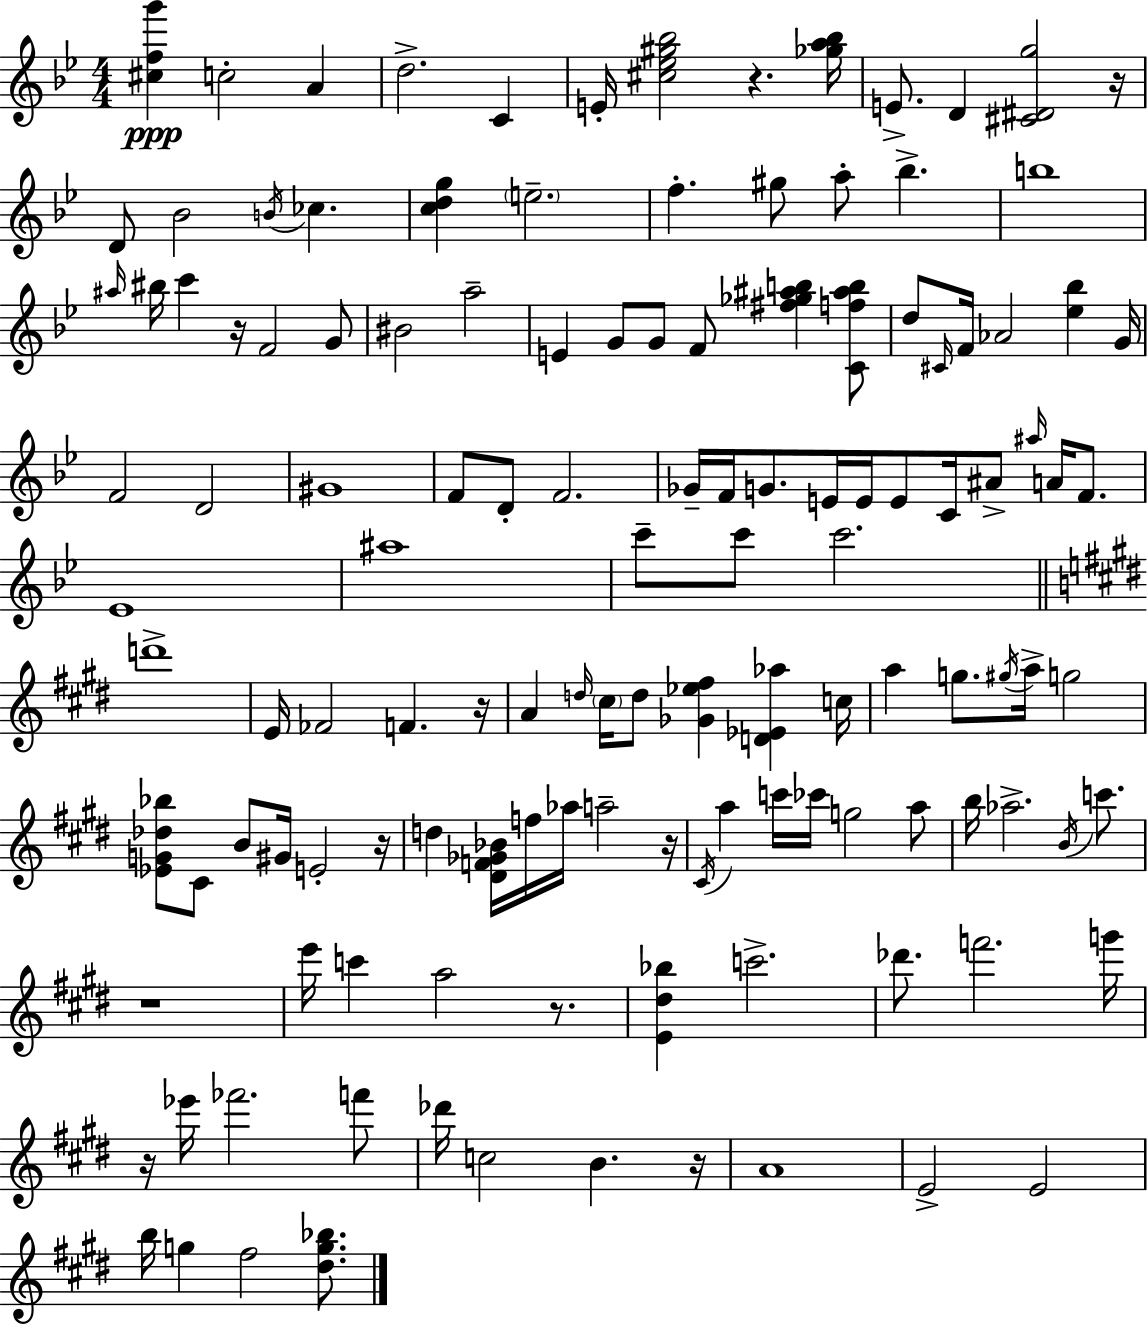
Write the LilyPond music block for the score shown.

{
  \clef treble
  \numericTimeSignature
  \time 4/4
  \key g \minor
  <cis'' f'' g'''>4\ppp c''2-. a'4 | d''2.-> c'4 | e'16-. <cis'' ees'' gis'' bes''>2 r4. <ges'' a'' bes''>16 | e'8.-> d'4 <cis' dis' g''>2 r16 | \break d'8 bes'2 \acciaccatura { b'16 } ces''4. | <c'' d'' g''>4 \parenthesize e''2.-- | f''4.-. gis''8 a''8-. bes''4.-> | b''1 | \break \grace { ais''16 } bis''16 c'''4 r16 f'2 g'8 | bis'2 a''2-- | e'4 g'8 g'8 f'8 <fis'' ges'' ais'' b''>4 <c' f'' ais'' b''>8 | d''8 \grace { cis'16 } f'16 aes'2 <ees'' bes''>4 g'16 | \break f'2 d'2 | gis'1 | f'8 d'8-. f'2. | ges'16-- f'16 g'8. e'16 e'16 e'8 c'16 ais'8-> \grace { ais''16 } a'16 f'8. | \break ees'1 | ais''1 | c'''8-- c'''8 c'''2. | \bar "||" \break \key e \major d'''1-> | e'16 fes'2 f'4. r16 | a'4 \grace { d''16 } \parenthesize cis''16 d''8 <ges' ees'' fis''>4 <d' ees' aes''>4 c''16 | a''4 g''8. \acciaccatura { gis''16 } a''16-> g''2 | \break <ees' g' des'' bes''>8 cis'8 b'8 gis'16 e'2-. r16 | d''4 <dis' f' ges' bes'>16 f''16 aes''16 a''2-- r16 | \acciaccatura { cis'16 } a''4 c'''16 ces'''16 g''2 a''8 | b''16 aes''2.-> \acciaccatura { b'16 } c'''8. | \break r1 | e'''16 c'''4 a''2 r8. | <e' dis'' bes''>4 c'''2.-> | des'''8. f'''2. g'''16 | \break r16 ees'''16 fes'''2. f'''8 | des'''16 c''2 b'4. r16 | a'1 | e'2-> e'2 | \break b''16 g''4 fis''2 <dis'' g'' bes''>8. | \bar "|."
}